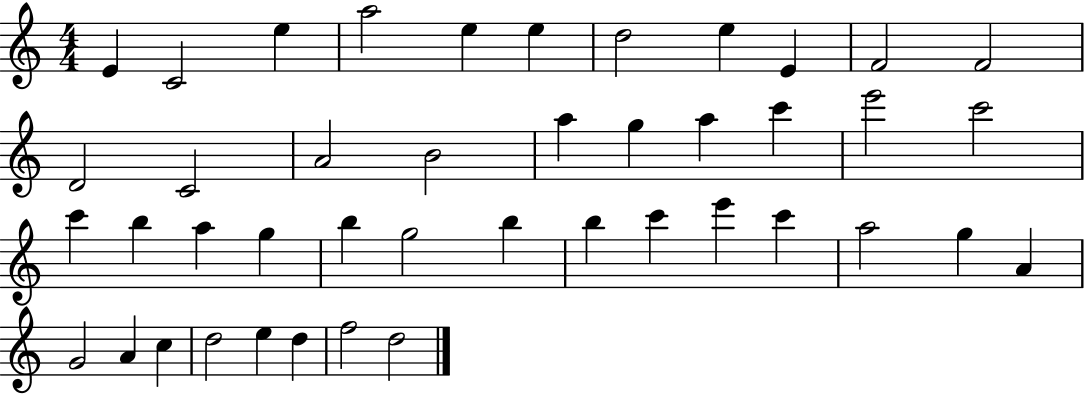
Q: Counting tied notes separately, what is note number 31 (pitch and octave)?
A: E6